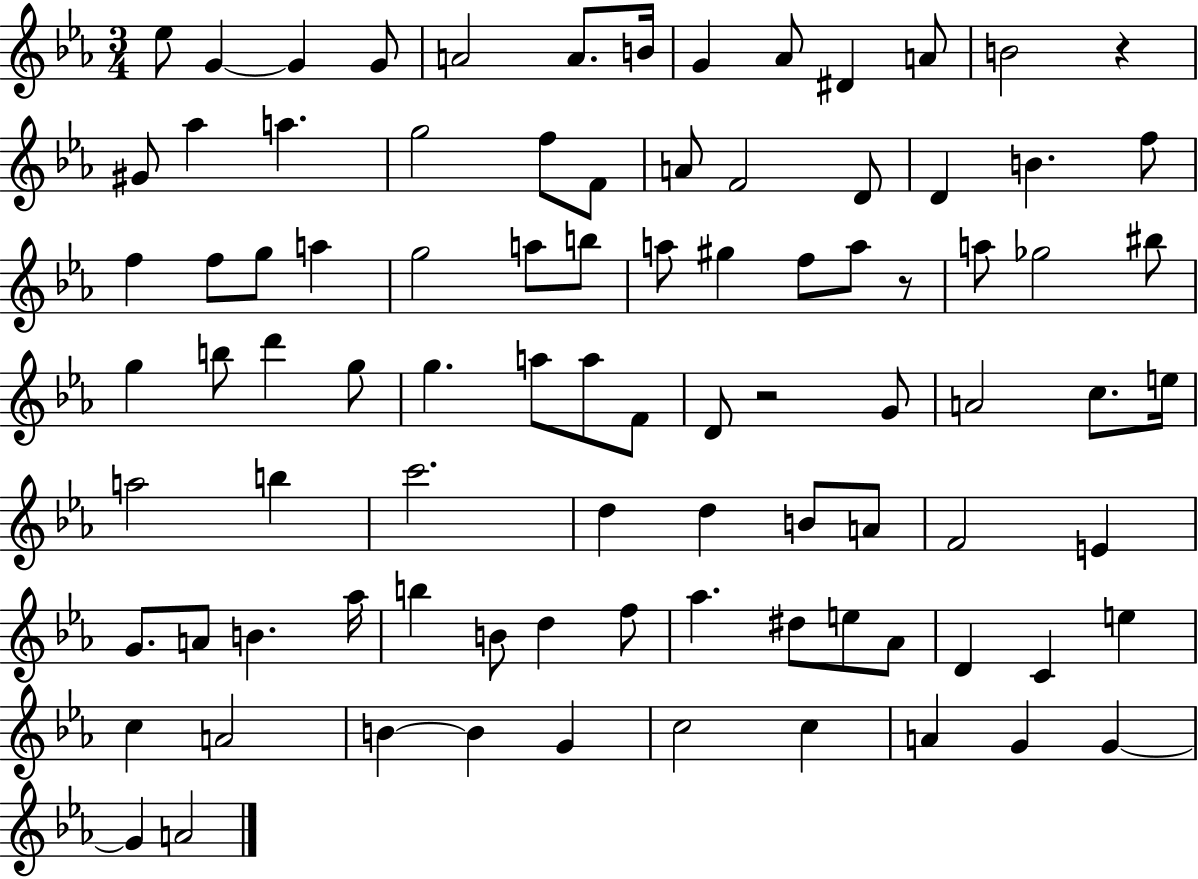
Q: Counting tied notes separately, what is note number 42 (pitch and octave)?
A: G5